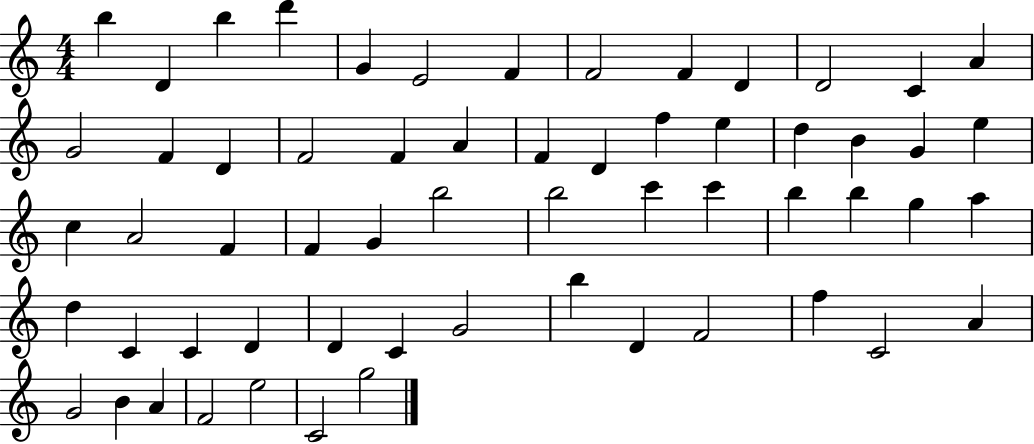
{
  \clef treble
  \numericTimeSignature
  \time 4/4
  \key c \major
  b''4 d'4 b''4 d'''4 | g'4 e'2 f'4 | f'2 f'4 d'4 | d'2 c'4 a'4 | \break g'2 f'4 d'4 | f'2 f'4 a'4 | f'4 d'4 f''4 e''4 | d''4 b'4 g'4 e''4 | \break c''4 a'2 f'4 | f'4 g'4 b''2 | b''2 c'''4 c'''4 | b''4 b''4 g''4 a''4 | \break d''4 c'4 c'4 d'4 | d'4 c'4 g'2 | b''4 d'4 f'2 | f''4 c'2 a'4 | \break g'2 b'4 a'4 | f'2 e''2 | c'2 g''2 | \bar "|."
}